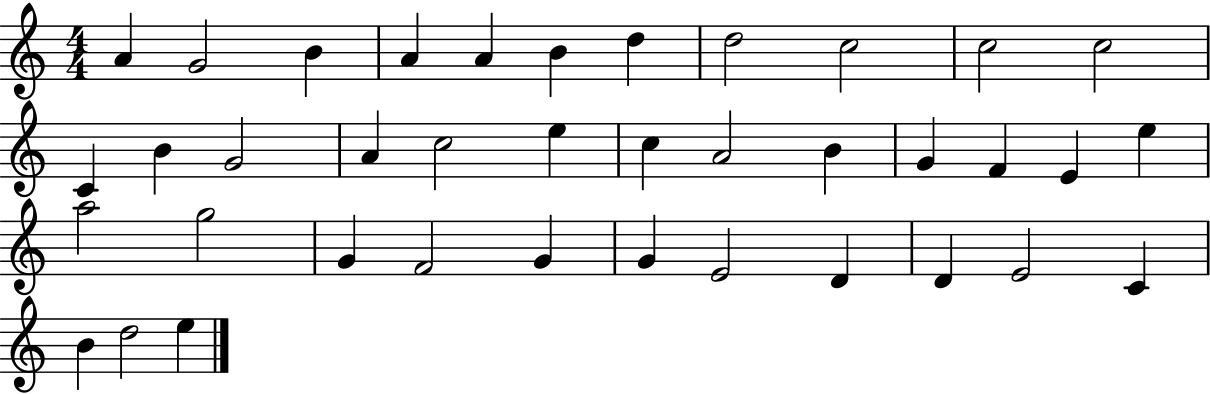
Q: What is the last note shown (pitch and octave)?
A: E5